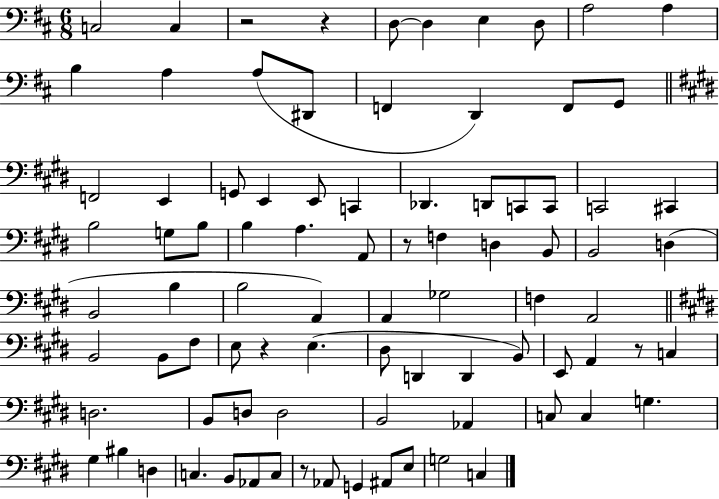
{
  \clef bass
  \numericTimeSignature
  \time 6/8
  \key d \major
  c2 c4 | r2 r4 | d8~ d4 e4 d8 | a2 a4 | \break b4 a4 a8( dis,8 | f,4 d,4) f,8 g,8 | \bar "||" \break \key e \major f,2 e,4 | g,8 e,4 e,8 c,4 | des,4. d,8 c,8 c,8 | c,2 cis,4 | \break b2 g8 b8 | b4 a4. a,8 | r8 f4 d4 b,8 | b,2 d4( | \break b,2 b4 | b2 a,4) | a,4 ges2 | f4 a,2 | \break \bar "||" \break \key e \major b,2 b,8 fis8 | e8 r4 e4.( | dis8 d,4 d,4 b,8) | e,8 a,4 r8 c4 | \break d2. | b,8 d8 d2 | b,2 aes,4 | c8 c4 g4. | \break gis4 bis4 d4 | c4. b,8 aes,8 c8 | r8 aes,8 g,4 ais,8 e8 | g2 c4 | \break \bar "|."
}